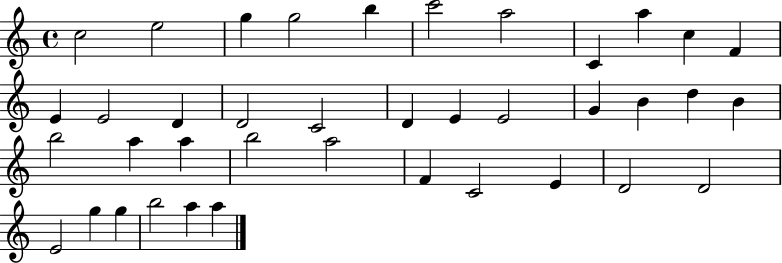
X:1
T:
M:C
L:1/8
K:C
c4 e4 | g2 g4 b2 | c'4 a4 | C2 a2 c2 F2 |
E2 E4 D2 | D4 C4 | D2 E2 E4 | G2 B2 d2 B2 |
b4 a2 a2 | b4 a4 | F2 C4 E2 | D4 D4 |
E4 g2 g2 | b4 a2 a2 |]